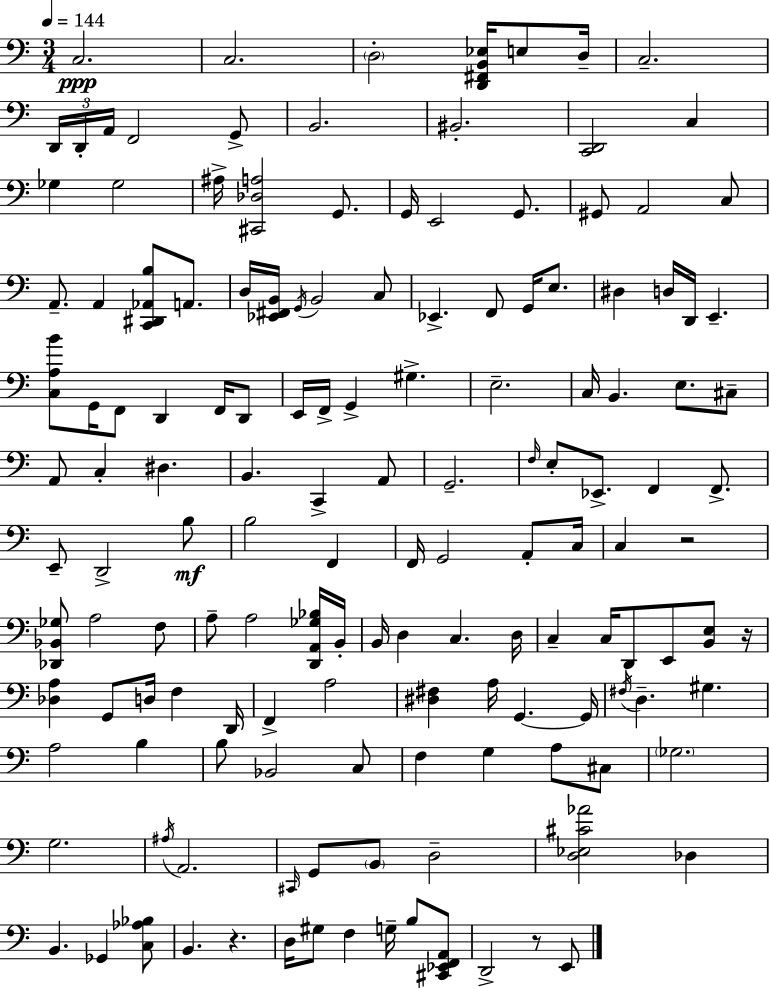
X:1
T:
M:3/4
L:1/8
Q:1/4=144
K:C clef=bass
!ppp!C,6 | C,6 | .D,4 [D,,^F,,B,,_E,]/2 =E, !tenuto!D,/2 | !tenuto!C,6 |
(3D,,/2 .D,,/2 A,,/2 F,,4 !accent!G,, | B,,6 | .^B,,6 | [C,,D,,]4 C,2 |
_G,2 _G,4 | !accent!^A,/2 [^C,,_D,=A,]4 G,,3/2 | G,,/2 E,,4 G,,3/2 | ^G,, A,,4 C, |
!tenuto!A,,3/2 A,,2 [C,,^D,,_A,,B,] =A,,3/2 | D,/2 [_E,,^F,,B,,]/2 {/G,,/2} B,,4 C, | !accent!_E,,3 F,, G,,/2 =E,3/2 | ^D,2 =D,/2 =D,,/2 !tenuto!E,,3 |
[C,A,B] G,,/2 F,, D,,2 F,,/2 D,, | E,,/2 !accent!F,,/2 !accent!G,,2 !accent!^G,3 | !tenuto!E,6 | C,/2 B,,3 E,3/2 !tenuto!^C, |
A,, .C,2 ^D,3 | B,,3 !accent!C,,2 A,, | !tenuto!G,,6 | {F,/2} .E, !accent!_E,,3/2 F,,2 !accent!F,,3/2 |
!tenuto!E,, !accent!D,,4 !mf!B, | B,4 F,,2 | F,,/2 G,,4 .A,, C,/2 | C,2 z4 |
[_D,,_B,,_G,] A,4 F, | !tenuto!A, A,4 [D,,A,,_G,_B,]/2 .=B,,/2 | B,,/2 D,2 C,3 D,/2 | !tenuto!C,2 C,/2 D,, E,, [B,,E,] z/2 |
[_D,A,]2 G,, =D,/2 F,2 =D,,/2 | !accent!F,,2 A,4 | [^D,^F,]2 A,/2 G,,3- G,,/2 | {/^F,/2} !tenuto!D,3 ^G,3 |
A,4 B,2 | B, _B,,4 C, | F,2 G,2 A, ^C, | _G,6 |
G,6 | {/^A,/2} =A,,6 | {^C,,/2} G,, B,, !tenuto!D,4 | [D,_E,^C_A]4 _D,2 |
B,,3 _G,,2 [C,_A,_B,] | B,,3 z3 | D,/2 ^G, F,2 !tenuto!=G,/2 B, [^C,,_E,,F,,A,,] | !accent!D,,4 z E,, |]